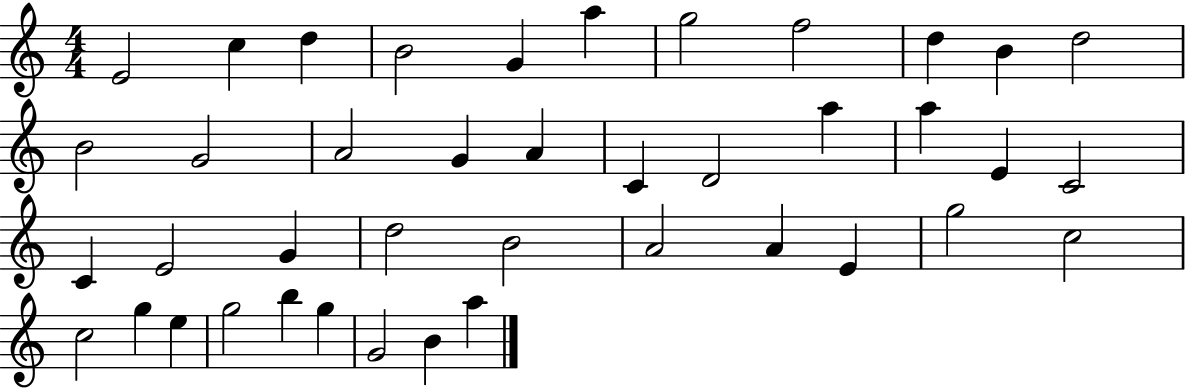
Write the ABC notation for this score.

X:1
T:
M:4/4
L:1/8
K:C
E4 c2 d2 | B4 G2 a2 | g4 f4 | d2 B2 d4 |
B4 G4 | A4 G2 A2 | C2 D4 a2 | a2 E2 C4 |
C2 E4 G2 | d4 B4 | A4 A2 E2 | g4 c4 |
c4 g2 e2 | g4 b2 g2 | G4 B2 a2 |]